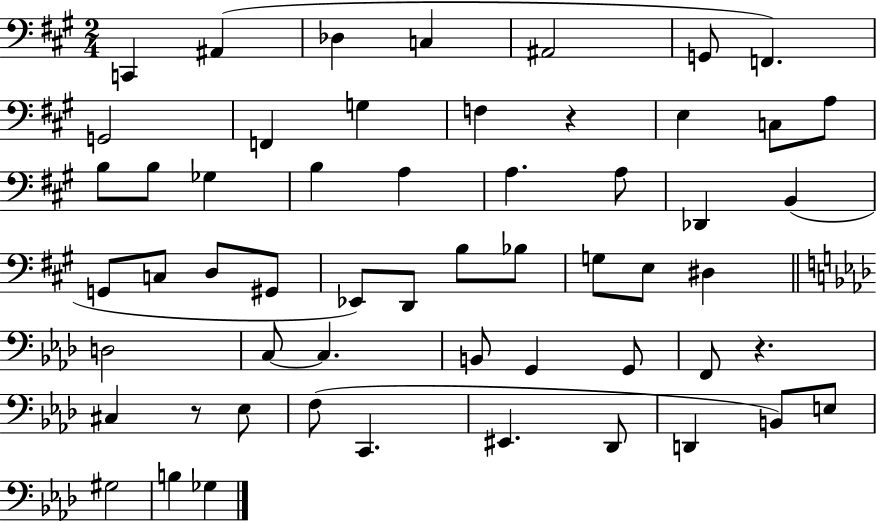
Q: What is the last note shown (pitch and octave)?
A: Gb3